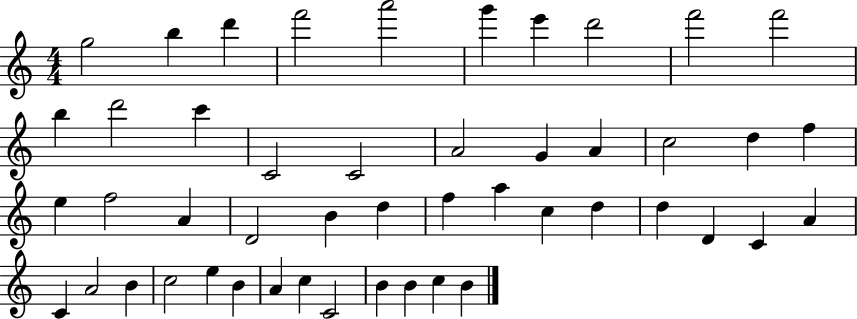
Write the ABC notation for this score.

X:1
T:
M:4/4
L:1/8
K:C
g4 b2 d'2 | f'4 a'4 | g'2 e'2 d'4 | f'4 f'4 |
b2 d'4 c'2 | C4 C4 | A4 G2 A2 | c4 d2 f2 |
e2 f4 A2 | D4 B2 d2 | f2 a2 c2 d2 | d2 D2 C2 A2 |
C2 A4 B2 | c4 e2 B2 | A2 c2 C4 | B2 B2 c2 B2 |]